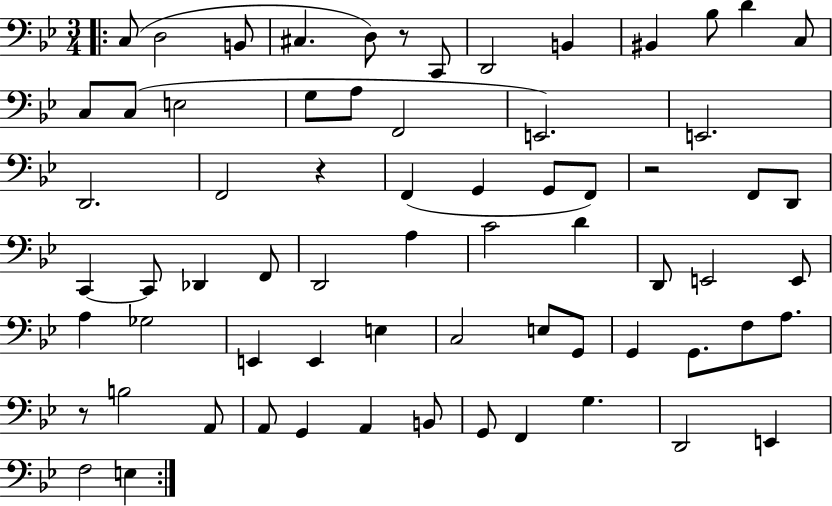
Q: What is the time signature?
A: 3/4